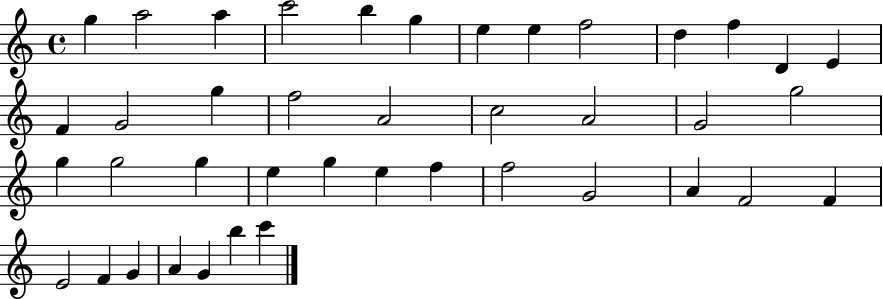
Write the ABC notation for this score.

X:1
T:
M:C
L:1/8
K:C
g2 a4 a2 | c'4 b2 g2 | e2 e2 f4 | d2 f2 D2 E2 |
F2 G4 g2 | f4 A4 | c4 A4 | G4 g4 |
g2 g4 g2 | e2 g2 e2 f2 | f4 G4 | A2 F4 F2 |
E4 F2 G2 | A2 G2 b2 c'2 |]